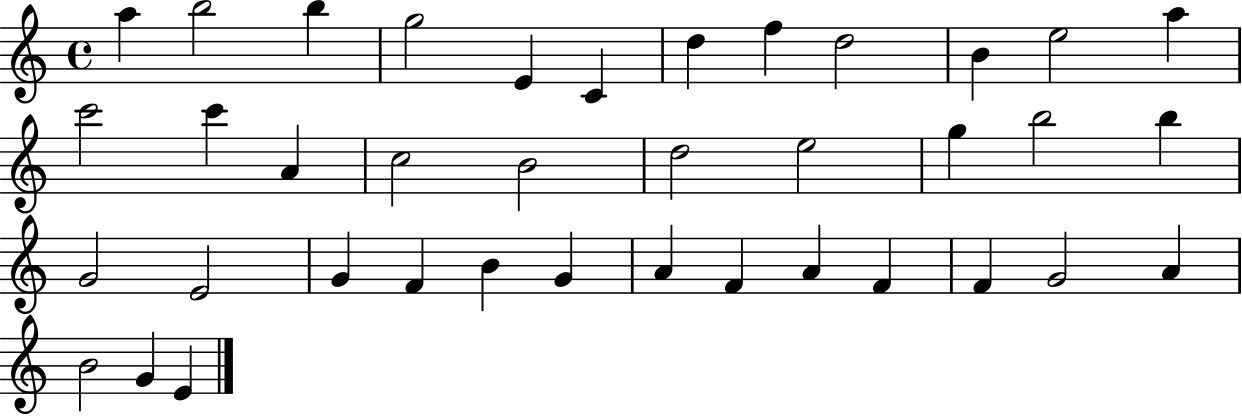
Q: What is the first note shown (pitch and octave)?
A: A5